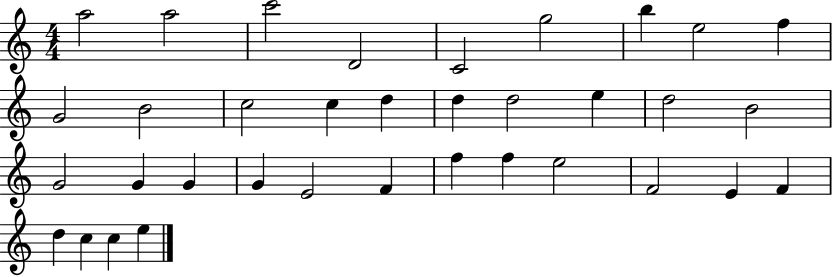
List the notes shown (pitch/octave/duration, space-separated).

A5/h A5/h C6/h D4/h C4/h G5/h B5/q E5/h F5/q G4/h B4/h C5/h C5/q D5/q D5/q D5/h E5/q D5/h B4/h G4/h G4/q G4/q G4/q E4/h F4/q F5/q F5/q E5/h F4/h E4/q F4/q D5/q C5/q C5/q E5/q